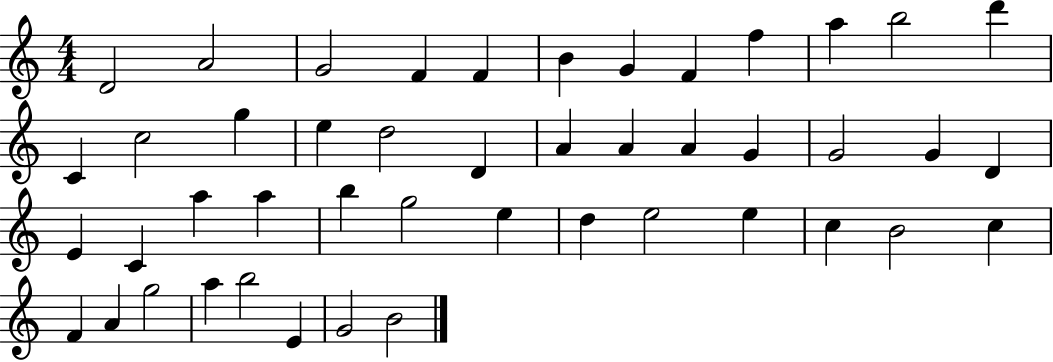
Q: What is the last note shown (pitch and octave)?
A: B4